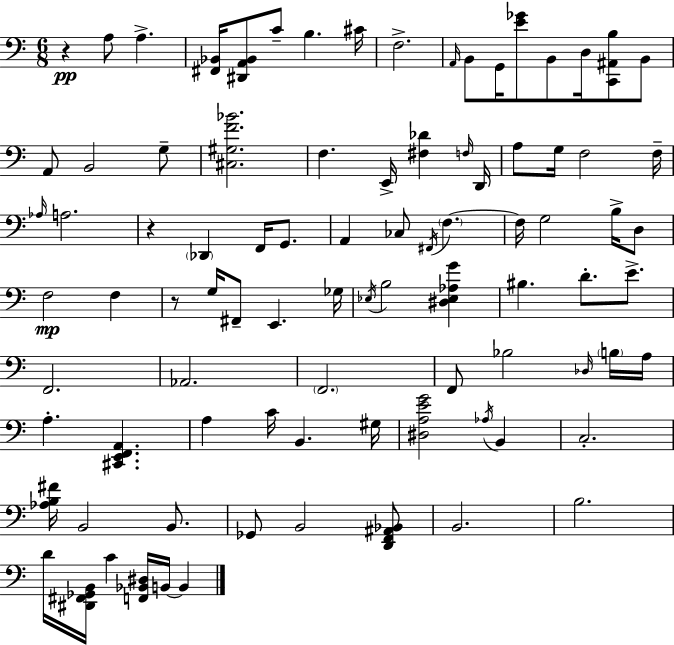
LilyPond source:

{
  \clef bass
  \numericTimeSignature
  \time 6/8
  \key c \major
  r4\pp a8 a4.-> | <fis, bes,>16 <dis, a, bes,>8 c'8-- b4. cis'16 | f2.-> | \grace { a,16 } b,8 g,16 <e' ges'>8 b,8 d16 <c, ais, b>8 b,8 | \break a,8 b,2 g8-- | <cis gis f' bes'>2. | f4. e,16-> <fis des'>4 \grace { f16 } d,16 | a8 g16 f2 f16-- | \break \grace { aes16 } a2. | r4 \parenthesize des,4 f,16 g,8. | a,4 ces8 \acciaccatura { fis,16 } \parenthesize f4.~ | f16 g2 b16-> d8 | \break f2\mp f4 | r8 g16 fis,8-- e,4. ges16 | \acciaccatura { ees16 } b2 <dis ees aes g'>4 | bis4. d'8.-. e'8.-> | \break f,2. | aes,2. | \parenthesize f,2. | f,8 bes2 \grace { des16 } \parenthesize b16 a16 | \break a4.-. <cis, e, f, a,>4. | a4 c'16 b,4. gis16 | <dis a e' g'>2 \acciaccatura { aes16 } b,4 | c2.-. | \break <aes b fis'>16 b,2 b,8. | ges,8 b,2 <d, f, ais, bes,>8 | b,2. | b2. | \break d'16 <dis, fis, ges, b,>16 c'4 <f, bes, dis>16 b,16~ b,4 | \bar "|."
}